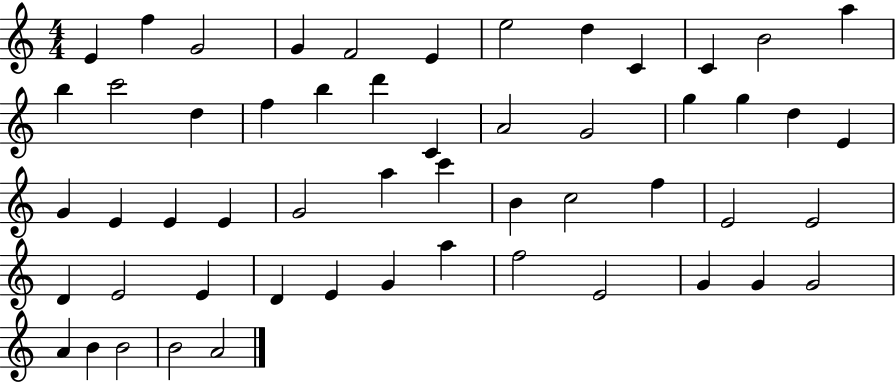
{
  \clef treble
  \numericTimeSignature
  \time 4/4
  \key c \major
  e'4 f''4 g'2 | g'4 f'2 e'4 | e''2 d''4 c'4 | c'4 b'2 a''4 | \break b''4 c'''2 d''4 | f''4 b''4 d'''4 c'4 | a'2 g'2 | g''4 g''4 d''4 e'4 | \break g'4 e'4 e'4 e'4 | g'2 a''4 c'''4 | b'4 c''2 f''4 | e'2 e'2 | \break d'4 e'2 e'4 | d'4 e'4 g'4 a''4 | f''2 e'2 | g'4 g'4 g'2 | \break a'4 b'4 b'2 | b'2 a'2 | \bar "|."
}